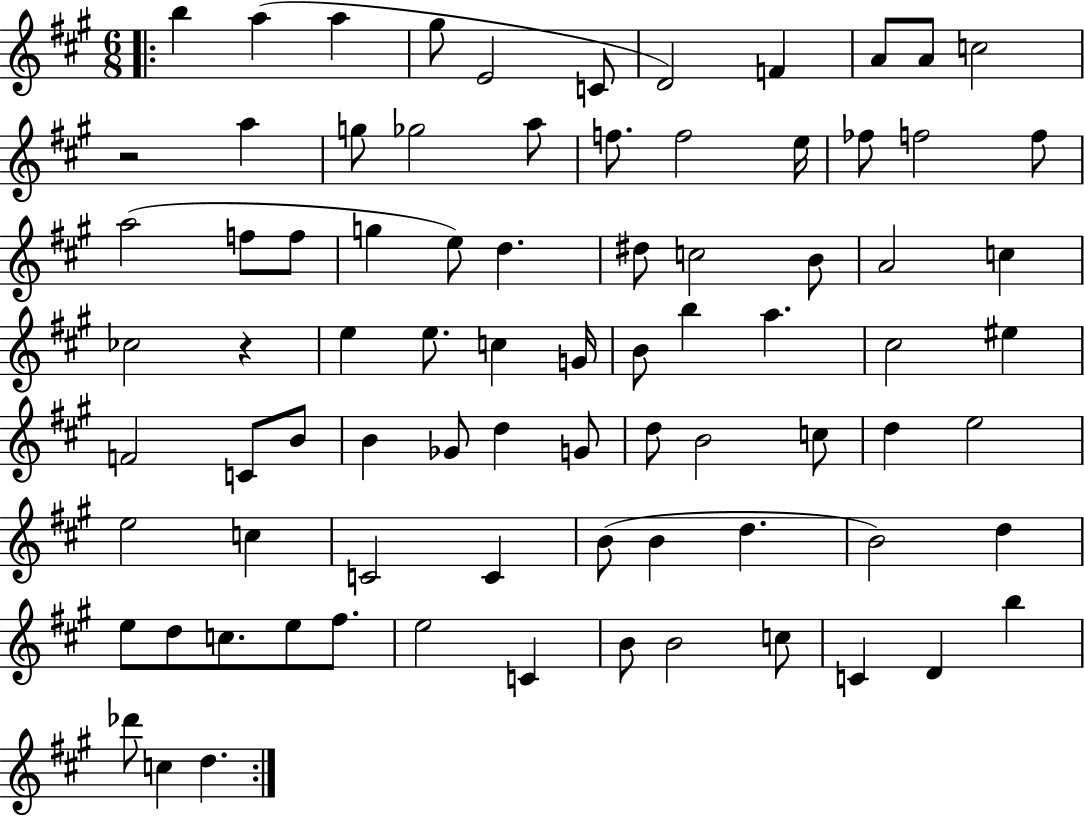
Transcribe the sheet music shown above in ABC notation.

X:1
T:
M:6/8
L:1/8
K:A
|: b2 (a2 a2 | g E4 =C | D4) =F2 | A A =c4 |
z4 a2 | =g _g4 a | =f3/2 =f4 e/2 | _f =f4 =f |
(a4 =f =f | =g2 e) d3 | ^d =c4 B | A4 =c2 |
_c4 z2 | e2 e3/2 =c2 =G/2 | B b2 a3 | c4 ^e2 |
=F4 =C B | B2 _G d2 =G | d B4 =c | d2 e4 |
e4 =c2 | =C4 =C2 | (B B2 d3 | B4) d2 |
e d =c3/2 e f3/2 | e4 =C2 | B B4 =c | =C2 D2 b2 |
_d' =c2 =d3 :|